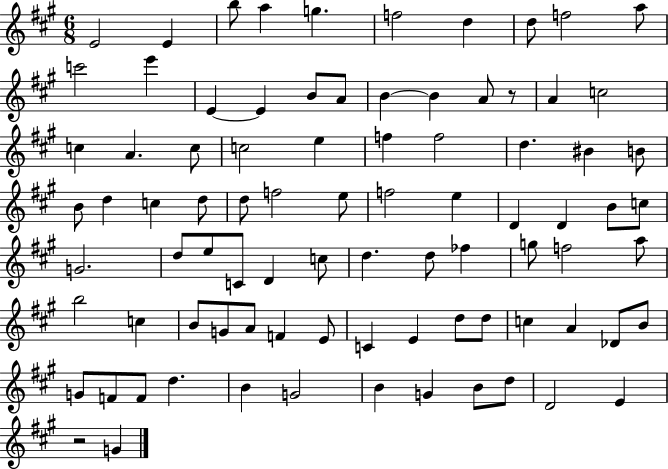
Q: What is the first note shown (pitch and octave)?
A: E4